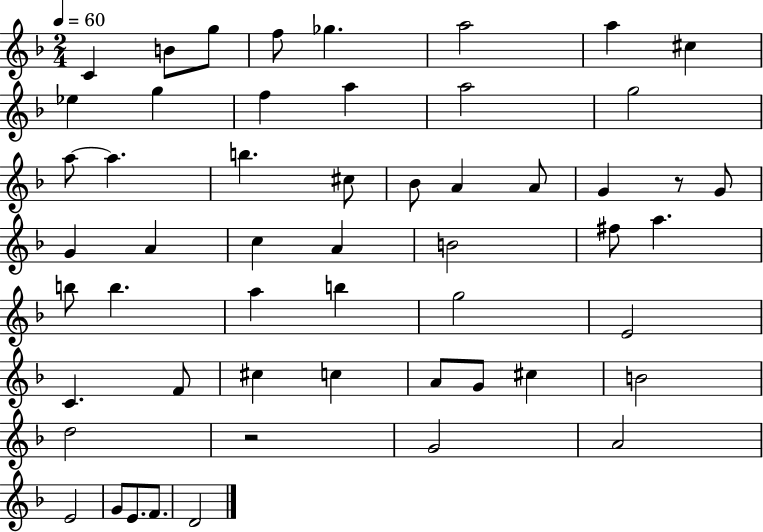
C4/q B4/e G5/e F5/e Gb5/q. A5/h A5/q C#5/q Eb5/q G5/q F5/q A5/q A5/h G5/h A5/e A5/q. B5/q. C#5/e Bb4/e A4/q A4/e G4/q R/e G4/e G4/q A4/q C5/q A4/q B4/h F#5/e A5/q. B5/e B5/q. A5/q B5/q G5/h E4/h C4/q. F4/e C#5/q C5/q A4/e G4/e C#5/q B4/h D5/h R/h G4/h A4/h E4/h G4/e E4/e. F4/e. D4/h